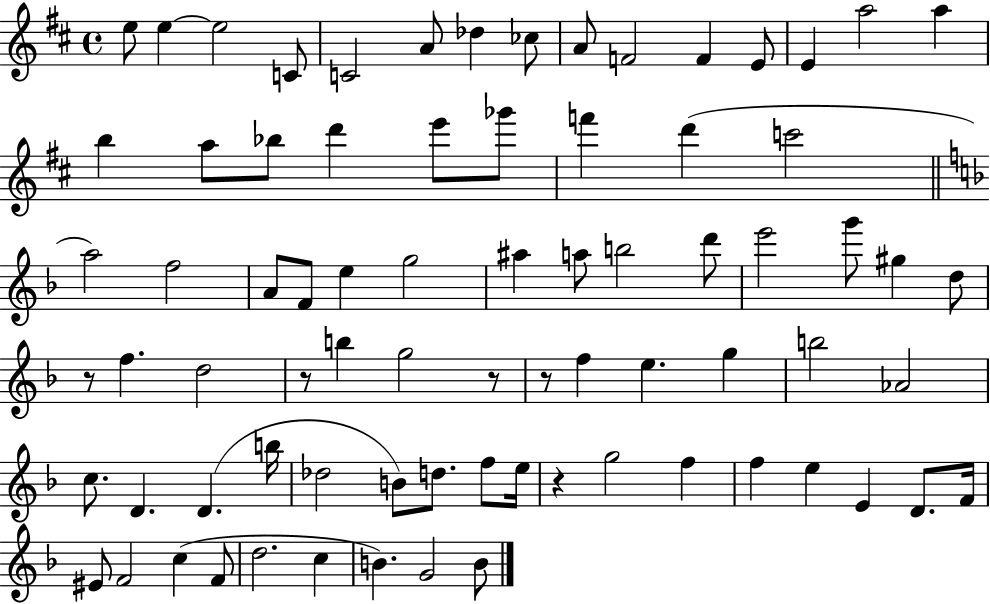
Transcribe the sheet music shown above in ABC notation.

X:1
T:
M:C
L:1/8
K:D
e e2- e4 =C | =C4 A _d2 _c | A =F4 =F2 E | E2 a4 a2 |
b2 a _b d'2 e' _g' | =f'2 (d'2 =c'4 ||
K:F
a4) f4 | A F e2 g4 | ^a2 =a =b4 d' | e'4 g' ^g2 d |
z f3 d4 | z =b2 g4 z | z f2 e3 g2 | =b4 _A4 |
c3/2 D3 (D3 =b/2 | _d4 =B) =d3/2 f e/2 | z2 g4 f2 | f2 e2 E2 D3/2 F/2 |
^E F4 (c2 F | d6 c2 | =B3) G4 =B |]